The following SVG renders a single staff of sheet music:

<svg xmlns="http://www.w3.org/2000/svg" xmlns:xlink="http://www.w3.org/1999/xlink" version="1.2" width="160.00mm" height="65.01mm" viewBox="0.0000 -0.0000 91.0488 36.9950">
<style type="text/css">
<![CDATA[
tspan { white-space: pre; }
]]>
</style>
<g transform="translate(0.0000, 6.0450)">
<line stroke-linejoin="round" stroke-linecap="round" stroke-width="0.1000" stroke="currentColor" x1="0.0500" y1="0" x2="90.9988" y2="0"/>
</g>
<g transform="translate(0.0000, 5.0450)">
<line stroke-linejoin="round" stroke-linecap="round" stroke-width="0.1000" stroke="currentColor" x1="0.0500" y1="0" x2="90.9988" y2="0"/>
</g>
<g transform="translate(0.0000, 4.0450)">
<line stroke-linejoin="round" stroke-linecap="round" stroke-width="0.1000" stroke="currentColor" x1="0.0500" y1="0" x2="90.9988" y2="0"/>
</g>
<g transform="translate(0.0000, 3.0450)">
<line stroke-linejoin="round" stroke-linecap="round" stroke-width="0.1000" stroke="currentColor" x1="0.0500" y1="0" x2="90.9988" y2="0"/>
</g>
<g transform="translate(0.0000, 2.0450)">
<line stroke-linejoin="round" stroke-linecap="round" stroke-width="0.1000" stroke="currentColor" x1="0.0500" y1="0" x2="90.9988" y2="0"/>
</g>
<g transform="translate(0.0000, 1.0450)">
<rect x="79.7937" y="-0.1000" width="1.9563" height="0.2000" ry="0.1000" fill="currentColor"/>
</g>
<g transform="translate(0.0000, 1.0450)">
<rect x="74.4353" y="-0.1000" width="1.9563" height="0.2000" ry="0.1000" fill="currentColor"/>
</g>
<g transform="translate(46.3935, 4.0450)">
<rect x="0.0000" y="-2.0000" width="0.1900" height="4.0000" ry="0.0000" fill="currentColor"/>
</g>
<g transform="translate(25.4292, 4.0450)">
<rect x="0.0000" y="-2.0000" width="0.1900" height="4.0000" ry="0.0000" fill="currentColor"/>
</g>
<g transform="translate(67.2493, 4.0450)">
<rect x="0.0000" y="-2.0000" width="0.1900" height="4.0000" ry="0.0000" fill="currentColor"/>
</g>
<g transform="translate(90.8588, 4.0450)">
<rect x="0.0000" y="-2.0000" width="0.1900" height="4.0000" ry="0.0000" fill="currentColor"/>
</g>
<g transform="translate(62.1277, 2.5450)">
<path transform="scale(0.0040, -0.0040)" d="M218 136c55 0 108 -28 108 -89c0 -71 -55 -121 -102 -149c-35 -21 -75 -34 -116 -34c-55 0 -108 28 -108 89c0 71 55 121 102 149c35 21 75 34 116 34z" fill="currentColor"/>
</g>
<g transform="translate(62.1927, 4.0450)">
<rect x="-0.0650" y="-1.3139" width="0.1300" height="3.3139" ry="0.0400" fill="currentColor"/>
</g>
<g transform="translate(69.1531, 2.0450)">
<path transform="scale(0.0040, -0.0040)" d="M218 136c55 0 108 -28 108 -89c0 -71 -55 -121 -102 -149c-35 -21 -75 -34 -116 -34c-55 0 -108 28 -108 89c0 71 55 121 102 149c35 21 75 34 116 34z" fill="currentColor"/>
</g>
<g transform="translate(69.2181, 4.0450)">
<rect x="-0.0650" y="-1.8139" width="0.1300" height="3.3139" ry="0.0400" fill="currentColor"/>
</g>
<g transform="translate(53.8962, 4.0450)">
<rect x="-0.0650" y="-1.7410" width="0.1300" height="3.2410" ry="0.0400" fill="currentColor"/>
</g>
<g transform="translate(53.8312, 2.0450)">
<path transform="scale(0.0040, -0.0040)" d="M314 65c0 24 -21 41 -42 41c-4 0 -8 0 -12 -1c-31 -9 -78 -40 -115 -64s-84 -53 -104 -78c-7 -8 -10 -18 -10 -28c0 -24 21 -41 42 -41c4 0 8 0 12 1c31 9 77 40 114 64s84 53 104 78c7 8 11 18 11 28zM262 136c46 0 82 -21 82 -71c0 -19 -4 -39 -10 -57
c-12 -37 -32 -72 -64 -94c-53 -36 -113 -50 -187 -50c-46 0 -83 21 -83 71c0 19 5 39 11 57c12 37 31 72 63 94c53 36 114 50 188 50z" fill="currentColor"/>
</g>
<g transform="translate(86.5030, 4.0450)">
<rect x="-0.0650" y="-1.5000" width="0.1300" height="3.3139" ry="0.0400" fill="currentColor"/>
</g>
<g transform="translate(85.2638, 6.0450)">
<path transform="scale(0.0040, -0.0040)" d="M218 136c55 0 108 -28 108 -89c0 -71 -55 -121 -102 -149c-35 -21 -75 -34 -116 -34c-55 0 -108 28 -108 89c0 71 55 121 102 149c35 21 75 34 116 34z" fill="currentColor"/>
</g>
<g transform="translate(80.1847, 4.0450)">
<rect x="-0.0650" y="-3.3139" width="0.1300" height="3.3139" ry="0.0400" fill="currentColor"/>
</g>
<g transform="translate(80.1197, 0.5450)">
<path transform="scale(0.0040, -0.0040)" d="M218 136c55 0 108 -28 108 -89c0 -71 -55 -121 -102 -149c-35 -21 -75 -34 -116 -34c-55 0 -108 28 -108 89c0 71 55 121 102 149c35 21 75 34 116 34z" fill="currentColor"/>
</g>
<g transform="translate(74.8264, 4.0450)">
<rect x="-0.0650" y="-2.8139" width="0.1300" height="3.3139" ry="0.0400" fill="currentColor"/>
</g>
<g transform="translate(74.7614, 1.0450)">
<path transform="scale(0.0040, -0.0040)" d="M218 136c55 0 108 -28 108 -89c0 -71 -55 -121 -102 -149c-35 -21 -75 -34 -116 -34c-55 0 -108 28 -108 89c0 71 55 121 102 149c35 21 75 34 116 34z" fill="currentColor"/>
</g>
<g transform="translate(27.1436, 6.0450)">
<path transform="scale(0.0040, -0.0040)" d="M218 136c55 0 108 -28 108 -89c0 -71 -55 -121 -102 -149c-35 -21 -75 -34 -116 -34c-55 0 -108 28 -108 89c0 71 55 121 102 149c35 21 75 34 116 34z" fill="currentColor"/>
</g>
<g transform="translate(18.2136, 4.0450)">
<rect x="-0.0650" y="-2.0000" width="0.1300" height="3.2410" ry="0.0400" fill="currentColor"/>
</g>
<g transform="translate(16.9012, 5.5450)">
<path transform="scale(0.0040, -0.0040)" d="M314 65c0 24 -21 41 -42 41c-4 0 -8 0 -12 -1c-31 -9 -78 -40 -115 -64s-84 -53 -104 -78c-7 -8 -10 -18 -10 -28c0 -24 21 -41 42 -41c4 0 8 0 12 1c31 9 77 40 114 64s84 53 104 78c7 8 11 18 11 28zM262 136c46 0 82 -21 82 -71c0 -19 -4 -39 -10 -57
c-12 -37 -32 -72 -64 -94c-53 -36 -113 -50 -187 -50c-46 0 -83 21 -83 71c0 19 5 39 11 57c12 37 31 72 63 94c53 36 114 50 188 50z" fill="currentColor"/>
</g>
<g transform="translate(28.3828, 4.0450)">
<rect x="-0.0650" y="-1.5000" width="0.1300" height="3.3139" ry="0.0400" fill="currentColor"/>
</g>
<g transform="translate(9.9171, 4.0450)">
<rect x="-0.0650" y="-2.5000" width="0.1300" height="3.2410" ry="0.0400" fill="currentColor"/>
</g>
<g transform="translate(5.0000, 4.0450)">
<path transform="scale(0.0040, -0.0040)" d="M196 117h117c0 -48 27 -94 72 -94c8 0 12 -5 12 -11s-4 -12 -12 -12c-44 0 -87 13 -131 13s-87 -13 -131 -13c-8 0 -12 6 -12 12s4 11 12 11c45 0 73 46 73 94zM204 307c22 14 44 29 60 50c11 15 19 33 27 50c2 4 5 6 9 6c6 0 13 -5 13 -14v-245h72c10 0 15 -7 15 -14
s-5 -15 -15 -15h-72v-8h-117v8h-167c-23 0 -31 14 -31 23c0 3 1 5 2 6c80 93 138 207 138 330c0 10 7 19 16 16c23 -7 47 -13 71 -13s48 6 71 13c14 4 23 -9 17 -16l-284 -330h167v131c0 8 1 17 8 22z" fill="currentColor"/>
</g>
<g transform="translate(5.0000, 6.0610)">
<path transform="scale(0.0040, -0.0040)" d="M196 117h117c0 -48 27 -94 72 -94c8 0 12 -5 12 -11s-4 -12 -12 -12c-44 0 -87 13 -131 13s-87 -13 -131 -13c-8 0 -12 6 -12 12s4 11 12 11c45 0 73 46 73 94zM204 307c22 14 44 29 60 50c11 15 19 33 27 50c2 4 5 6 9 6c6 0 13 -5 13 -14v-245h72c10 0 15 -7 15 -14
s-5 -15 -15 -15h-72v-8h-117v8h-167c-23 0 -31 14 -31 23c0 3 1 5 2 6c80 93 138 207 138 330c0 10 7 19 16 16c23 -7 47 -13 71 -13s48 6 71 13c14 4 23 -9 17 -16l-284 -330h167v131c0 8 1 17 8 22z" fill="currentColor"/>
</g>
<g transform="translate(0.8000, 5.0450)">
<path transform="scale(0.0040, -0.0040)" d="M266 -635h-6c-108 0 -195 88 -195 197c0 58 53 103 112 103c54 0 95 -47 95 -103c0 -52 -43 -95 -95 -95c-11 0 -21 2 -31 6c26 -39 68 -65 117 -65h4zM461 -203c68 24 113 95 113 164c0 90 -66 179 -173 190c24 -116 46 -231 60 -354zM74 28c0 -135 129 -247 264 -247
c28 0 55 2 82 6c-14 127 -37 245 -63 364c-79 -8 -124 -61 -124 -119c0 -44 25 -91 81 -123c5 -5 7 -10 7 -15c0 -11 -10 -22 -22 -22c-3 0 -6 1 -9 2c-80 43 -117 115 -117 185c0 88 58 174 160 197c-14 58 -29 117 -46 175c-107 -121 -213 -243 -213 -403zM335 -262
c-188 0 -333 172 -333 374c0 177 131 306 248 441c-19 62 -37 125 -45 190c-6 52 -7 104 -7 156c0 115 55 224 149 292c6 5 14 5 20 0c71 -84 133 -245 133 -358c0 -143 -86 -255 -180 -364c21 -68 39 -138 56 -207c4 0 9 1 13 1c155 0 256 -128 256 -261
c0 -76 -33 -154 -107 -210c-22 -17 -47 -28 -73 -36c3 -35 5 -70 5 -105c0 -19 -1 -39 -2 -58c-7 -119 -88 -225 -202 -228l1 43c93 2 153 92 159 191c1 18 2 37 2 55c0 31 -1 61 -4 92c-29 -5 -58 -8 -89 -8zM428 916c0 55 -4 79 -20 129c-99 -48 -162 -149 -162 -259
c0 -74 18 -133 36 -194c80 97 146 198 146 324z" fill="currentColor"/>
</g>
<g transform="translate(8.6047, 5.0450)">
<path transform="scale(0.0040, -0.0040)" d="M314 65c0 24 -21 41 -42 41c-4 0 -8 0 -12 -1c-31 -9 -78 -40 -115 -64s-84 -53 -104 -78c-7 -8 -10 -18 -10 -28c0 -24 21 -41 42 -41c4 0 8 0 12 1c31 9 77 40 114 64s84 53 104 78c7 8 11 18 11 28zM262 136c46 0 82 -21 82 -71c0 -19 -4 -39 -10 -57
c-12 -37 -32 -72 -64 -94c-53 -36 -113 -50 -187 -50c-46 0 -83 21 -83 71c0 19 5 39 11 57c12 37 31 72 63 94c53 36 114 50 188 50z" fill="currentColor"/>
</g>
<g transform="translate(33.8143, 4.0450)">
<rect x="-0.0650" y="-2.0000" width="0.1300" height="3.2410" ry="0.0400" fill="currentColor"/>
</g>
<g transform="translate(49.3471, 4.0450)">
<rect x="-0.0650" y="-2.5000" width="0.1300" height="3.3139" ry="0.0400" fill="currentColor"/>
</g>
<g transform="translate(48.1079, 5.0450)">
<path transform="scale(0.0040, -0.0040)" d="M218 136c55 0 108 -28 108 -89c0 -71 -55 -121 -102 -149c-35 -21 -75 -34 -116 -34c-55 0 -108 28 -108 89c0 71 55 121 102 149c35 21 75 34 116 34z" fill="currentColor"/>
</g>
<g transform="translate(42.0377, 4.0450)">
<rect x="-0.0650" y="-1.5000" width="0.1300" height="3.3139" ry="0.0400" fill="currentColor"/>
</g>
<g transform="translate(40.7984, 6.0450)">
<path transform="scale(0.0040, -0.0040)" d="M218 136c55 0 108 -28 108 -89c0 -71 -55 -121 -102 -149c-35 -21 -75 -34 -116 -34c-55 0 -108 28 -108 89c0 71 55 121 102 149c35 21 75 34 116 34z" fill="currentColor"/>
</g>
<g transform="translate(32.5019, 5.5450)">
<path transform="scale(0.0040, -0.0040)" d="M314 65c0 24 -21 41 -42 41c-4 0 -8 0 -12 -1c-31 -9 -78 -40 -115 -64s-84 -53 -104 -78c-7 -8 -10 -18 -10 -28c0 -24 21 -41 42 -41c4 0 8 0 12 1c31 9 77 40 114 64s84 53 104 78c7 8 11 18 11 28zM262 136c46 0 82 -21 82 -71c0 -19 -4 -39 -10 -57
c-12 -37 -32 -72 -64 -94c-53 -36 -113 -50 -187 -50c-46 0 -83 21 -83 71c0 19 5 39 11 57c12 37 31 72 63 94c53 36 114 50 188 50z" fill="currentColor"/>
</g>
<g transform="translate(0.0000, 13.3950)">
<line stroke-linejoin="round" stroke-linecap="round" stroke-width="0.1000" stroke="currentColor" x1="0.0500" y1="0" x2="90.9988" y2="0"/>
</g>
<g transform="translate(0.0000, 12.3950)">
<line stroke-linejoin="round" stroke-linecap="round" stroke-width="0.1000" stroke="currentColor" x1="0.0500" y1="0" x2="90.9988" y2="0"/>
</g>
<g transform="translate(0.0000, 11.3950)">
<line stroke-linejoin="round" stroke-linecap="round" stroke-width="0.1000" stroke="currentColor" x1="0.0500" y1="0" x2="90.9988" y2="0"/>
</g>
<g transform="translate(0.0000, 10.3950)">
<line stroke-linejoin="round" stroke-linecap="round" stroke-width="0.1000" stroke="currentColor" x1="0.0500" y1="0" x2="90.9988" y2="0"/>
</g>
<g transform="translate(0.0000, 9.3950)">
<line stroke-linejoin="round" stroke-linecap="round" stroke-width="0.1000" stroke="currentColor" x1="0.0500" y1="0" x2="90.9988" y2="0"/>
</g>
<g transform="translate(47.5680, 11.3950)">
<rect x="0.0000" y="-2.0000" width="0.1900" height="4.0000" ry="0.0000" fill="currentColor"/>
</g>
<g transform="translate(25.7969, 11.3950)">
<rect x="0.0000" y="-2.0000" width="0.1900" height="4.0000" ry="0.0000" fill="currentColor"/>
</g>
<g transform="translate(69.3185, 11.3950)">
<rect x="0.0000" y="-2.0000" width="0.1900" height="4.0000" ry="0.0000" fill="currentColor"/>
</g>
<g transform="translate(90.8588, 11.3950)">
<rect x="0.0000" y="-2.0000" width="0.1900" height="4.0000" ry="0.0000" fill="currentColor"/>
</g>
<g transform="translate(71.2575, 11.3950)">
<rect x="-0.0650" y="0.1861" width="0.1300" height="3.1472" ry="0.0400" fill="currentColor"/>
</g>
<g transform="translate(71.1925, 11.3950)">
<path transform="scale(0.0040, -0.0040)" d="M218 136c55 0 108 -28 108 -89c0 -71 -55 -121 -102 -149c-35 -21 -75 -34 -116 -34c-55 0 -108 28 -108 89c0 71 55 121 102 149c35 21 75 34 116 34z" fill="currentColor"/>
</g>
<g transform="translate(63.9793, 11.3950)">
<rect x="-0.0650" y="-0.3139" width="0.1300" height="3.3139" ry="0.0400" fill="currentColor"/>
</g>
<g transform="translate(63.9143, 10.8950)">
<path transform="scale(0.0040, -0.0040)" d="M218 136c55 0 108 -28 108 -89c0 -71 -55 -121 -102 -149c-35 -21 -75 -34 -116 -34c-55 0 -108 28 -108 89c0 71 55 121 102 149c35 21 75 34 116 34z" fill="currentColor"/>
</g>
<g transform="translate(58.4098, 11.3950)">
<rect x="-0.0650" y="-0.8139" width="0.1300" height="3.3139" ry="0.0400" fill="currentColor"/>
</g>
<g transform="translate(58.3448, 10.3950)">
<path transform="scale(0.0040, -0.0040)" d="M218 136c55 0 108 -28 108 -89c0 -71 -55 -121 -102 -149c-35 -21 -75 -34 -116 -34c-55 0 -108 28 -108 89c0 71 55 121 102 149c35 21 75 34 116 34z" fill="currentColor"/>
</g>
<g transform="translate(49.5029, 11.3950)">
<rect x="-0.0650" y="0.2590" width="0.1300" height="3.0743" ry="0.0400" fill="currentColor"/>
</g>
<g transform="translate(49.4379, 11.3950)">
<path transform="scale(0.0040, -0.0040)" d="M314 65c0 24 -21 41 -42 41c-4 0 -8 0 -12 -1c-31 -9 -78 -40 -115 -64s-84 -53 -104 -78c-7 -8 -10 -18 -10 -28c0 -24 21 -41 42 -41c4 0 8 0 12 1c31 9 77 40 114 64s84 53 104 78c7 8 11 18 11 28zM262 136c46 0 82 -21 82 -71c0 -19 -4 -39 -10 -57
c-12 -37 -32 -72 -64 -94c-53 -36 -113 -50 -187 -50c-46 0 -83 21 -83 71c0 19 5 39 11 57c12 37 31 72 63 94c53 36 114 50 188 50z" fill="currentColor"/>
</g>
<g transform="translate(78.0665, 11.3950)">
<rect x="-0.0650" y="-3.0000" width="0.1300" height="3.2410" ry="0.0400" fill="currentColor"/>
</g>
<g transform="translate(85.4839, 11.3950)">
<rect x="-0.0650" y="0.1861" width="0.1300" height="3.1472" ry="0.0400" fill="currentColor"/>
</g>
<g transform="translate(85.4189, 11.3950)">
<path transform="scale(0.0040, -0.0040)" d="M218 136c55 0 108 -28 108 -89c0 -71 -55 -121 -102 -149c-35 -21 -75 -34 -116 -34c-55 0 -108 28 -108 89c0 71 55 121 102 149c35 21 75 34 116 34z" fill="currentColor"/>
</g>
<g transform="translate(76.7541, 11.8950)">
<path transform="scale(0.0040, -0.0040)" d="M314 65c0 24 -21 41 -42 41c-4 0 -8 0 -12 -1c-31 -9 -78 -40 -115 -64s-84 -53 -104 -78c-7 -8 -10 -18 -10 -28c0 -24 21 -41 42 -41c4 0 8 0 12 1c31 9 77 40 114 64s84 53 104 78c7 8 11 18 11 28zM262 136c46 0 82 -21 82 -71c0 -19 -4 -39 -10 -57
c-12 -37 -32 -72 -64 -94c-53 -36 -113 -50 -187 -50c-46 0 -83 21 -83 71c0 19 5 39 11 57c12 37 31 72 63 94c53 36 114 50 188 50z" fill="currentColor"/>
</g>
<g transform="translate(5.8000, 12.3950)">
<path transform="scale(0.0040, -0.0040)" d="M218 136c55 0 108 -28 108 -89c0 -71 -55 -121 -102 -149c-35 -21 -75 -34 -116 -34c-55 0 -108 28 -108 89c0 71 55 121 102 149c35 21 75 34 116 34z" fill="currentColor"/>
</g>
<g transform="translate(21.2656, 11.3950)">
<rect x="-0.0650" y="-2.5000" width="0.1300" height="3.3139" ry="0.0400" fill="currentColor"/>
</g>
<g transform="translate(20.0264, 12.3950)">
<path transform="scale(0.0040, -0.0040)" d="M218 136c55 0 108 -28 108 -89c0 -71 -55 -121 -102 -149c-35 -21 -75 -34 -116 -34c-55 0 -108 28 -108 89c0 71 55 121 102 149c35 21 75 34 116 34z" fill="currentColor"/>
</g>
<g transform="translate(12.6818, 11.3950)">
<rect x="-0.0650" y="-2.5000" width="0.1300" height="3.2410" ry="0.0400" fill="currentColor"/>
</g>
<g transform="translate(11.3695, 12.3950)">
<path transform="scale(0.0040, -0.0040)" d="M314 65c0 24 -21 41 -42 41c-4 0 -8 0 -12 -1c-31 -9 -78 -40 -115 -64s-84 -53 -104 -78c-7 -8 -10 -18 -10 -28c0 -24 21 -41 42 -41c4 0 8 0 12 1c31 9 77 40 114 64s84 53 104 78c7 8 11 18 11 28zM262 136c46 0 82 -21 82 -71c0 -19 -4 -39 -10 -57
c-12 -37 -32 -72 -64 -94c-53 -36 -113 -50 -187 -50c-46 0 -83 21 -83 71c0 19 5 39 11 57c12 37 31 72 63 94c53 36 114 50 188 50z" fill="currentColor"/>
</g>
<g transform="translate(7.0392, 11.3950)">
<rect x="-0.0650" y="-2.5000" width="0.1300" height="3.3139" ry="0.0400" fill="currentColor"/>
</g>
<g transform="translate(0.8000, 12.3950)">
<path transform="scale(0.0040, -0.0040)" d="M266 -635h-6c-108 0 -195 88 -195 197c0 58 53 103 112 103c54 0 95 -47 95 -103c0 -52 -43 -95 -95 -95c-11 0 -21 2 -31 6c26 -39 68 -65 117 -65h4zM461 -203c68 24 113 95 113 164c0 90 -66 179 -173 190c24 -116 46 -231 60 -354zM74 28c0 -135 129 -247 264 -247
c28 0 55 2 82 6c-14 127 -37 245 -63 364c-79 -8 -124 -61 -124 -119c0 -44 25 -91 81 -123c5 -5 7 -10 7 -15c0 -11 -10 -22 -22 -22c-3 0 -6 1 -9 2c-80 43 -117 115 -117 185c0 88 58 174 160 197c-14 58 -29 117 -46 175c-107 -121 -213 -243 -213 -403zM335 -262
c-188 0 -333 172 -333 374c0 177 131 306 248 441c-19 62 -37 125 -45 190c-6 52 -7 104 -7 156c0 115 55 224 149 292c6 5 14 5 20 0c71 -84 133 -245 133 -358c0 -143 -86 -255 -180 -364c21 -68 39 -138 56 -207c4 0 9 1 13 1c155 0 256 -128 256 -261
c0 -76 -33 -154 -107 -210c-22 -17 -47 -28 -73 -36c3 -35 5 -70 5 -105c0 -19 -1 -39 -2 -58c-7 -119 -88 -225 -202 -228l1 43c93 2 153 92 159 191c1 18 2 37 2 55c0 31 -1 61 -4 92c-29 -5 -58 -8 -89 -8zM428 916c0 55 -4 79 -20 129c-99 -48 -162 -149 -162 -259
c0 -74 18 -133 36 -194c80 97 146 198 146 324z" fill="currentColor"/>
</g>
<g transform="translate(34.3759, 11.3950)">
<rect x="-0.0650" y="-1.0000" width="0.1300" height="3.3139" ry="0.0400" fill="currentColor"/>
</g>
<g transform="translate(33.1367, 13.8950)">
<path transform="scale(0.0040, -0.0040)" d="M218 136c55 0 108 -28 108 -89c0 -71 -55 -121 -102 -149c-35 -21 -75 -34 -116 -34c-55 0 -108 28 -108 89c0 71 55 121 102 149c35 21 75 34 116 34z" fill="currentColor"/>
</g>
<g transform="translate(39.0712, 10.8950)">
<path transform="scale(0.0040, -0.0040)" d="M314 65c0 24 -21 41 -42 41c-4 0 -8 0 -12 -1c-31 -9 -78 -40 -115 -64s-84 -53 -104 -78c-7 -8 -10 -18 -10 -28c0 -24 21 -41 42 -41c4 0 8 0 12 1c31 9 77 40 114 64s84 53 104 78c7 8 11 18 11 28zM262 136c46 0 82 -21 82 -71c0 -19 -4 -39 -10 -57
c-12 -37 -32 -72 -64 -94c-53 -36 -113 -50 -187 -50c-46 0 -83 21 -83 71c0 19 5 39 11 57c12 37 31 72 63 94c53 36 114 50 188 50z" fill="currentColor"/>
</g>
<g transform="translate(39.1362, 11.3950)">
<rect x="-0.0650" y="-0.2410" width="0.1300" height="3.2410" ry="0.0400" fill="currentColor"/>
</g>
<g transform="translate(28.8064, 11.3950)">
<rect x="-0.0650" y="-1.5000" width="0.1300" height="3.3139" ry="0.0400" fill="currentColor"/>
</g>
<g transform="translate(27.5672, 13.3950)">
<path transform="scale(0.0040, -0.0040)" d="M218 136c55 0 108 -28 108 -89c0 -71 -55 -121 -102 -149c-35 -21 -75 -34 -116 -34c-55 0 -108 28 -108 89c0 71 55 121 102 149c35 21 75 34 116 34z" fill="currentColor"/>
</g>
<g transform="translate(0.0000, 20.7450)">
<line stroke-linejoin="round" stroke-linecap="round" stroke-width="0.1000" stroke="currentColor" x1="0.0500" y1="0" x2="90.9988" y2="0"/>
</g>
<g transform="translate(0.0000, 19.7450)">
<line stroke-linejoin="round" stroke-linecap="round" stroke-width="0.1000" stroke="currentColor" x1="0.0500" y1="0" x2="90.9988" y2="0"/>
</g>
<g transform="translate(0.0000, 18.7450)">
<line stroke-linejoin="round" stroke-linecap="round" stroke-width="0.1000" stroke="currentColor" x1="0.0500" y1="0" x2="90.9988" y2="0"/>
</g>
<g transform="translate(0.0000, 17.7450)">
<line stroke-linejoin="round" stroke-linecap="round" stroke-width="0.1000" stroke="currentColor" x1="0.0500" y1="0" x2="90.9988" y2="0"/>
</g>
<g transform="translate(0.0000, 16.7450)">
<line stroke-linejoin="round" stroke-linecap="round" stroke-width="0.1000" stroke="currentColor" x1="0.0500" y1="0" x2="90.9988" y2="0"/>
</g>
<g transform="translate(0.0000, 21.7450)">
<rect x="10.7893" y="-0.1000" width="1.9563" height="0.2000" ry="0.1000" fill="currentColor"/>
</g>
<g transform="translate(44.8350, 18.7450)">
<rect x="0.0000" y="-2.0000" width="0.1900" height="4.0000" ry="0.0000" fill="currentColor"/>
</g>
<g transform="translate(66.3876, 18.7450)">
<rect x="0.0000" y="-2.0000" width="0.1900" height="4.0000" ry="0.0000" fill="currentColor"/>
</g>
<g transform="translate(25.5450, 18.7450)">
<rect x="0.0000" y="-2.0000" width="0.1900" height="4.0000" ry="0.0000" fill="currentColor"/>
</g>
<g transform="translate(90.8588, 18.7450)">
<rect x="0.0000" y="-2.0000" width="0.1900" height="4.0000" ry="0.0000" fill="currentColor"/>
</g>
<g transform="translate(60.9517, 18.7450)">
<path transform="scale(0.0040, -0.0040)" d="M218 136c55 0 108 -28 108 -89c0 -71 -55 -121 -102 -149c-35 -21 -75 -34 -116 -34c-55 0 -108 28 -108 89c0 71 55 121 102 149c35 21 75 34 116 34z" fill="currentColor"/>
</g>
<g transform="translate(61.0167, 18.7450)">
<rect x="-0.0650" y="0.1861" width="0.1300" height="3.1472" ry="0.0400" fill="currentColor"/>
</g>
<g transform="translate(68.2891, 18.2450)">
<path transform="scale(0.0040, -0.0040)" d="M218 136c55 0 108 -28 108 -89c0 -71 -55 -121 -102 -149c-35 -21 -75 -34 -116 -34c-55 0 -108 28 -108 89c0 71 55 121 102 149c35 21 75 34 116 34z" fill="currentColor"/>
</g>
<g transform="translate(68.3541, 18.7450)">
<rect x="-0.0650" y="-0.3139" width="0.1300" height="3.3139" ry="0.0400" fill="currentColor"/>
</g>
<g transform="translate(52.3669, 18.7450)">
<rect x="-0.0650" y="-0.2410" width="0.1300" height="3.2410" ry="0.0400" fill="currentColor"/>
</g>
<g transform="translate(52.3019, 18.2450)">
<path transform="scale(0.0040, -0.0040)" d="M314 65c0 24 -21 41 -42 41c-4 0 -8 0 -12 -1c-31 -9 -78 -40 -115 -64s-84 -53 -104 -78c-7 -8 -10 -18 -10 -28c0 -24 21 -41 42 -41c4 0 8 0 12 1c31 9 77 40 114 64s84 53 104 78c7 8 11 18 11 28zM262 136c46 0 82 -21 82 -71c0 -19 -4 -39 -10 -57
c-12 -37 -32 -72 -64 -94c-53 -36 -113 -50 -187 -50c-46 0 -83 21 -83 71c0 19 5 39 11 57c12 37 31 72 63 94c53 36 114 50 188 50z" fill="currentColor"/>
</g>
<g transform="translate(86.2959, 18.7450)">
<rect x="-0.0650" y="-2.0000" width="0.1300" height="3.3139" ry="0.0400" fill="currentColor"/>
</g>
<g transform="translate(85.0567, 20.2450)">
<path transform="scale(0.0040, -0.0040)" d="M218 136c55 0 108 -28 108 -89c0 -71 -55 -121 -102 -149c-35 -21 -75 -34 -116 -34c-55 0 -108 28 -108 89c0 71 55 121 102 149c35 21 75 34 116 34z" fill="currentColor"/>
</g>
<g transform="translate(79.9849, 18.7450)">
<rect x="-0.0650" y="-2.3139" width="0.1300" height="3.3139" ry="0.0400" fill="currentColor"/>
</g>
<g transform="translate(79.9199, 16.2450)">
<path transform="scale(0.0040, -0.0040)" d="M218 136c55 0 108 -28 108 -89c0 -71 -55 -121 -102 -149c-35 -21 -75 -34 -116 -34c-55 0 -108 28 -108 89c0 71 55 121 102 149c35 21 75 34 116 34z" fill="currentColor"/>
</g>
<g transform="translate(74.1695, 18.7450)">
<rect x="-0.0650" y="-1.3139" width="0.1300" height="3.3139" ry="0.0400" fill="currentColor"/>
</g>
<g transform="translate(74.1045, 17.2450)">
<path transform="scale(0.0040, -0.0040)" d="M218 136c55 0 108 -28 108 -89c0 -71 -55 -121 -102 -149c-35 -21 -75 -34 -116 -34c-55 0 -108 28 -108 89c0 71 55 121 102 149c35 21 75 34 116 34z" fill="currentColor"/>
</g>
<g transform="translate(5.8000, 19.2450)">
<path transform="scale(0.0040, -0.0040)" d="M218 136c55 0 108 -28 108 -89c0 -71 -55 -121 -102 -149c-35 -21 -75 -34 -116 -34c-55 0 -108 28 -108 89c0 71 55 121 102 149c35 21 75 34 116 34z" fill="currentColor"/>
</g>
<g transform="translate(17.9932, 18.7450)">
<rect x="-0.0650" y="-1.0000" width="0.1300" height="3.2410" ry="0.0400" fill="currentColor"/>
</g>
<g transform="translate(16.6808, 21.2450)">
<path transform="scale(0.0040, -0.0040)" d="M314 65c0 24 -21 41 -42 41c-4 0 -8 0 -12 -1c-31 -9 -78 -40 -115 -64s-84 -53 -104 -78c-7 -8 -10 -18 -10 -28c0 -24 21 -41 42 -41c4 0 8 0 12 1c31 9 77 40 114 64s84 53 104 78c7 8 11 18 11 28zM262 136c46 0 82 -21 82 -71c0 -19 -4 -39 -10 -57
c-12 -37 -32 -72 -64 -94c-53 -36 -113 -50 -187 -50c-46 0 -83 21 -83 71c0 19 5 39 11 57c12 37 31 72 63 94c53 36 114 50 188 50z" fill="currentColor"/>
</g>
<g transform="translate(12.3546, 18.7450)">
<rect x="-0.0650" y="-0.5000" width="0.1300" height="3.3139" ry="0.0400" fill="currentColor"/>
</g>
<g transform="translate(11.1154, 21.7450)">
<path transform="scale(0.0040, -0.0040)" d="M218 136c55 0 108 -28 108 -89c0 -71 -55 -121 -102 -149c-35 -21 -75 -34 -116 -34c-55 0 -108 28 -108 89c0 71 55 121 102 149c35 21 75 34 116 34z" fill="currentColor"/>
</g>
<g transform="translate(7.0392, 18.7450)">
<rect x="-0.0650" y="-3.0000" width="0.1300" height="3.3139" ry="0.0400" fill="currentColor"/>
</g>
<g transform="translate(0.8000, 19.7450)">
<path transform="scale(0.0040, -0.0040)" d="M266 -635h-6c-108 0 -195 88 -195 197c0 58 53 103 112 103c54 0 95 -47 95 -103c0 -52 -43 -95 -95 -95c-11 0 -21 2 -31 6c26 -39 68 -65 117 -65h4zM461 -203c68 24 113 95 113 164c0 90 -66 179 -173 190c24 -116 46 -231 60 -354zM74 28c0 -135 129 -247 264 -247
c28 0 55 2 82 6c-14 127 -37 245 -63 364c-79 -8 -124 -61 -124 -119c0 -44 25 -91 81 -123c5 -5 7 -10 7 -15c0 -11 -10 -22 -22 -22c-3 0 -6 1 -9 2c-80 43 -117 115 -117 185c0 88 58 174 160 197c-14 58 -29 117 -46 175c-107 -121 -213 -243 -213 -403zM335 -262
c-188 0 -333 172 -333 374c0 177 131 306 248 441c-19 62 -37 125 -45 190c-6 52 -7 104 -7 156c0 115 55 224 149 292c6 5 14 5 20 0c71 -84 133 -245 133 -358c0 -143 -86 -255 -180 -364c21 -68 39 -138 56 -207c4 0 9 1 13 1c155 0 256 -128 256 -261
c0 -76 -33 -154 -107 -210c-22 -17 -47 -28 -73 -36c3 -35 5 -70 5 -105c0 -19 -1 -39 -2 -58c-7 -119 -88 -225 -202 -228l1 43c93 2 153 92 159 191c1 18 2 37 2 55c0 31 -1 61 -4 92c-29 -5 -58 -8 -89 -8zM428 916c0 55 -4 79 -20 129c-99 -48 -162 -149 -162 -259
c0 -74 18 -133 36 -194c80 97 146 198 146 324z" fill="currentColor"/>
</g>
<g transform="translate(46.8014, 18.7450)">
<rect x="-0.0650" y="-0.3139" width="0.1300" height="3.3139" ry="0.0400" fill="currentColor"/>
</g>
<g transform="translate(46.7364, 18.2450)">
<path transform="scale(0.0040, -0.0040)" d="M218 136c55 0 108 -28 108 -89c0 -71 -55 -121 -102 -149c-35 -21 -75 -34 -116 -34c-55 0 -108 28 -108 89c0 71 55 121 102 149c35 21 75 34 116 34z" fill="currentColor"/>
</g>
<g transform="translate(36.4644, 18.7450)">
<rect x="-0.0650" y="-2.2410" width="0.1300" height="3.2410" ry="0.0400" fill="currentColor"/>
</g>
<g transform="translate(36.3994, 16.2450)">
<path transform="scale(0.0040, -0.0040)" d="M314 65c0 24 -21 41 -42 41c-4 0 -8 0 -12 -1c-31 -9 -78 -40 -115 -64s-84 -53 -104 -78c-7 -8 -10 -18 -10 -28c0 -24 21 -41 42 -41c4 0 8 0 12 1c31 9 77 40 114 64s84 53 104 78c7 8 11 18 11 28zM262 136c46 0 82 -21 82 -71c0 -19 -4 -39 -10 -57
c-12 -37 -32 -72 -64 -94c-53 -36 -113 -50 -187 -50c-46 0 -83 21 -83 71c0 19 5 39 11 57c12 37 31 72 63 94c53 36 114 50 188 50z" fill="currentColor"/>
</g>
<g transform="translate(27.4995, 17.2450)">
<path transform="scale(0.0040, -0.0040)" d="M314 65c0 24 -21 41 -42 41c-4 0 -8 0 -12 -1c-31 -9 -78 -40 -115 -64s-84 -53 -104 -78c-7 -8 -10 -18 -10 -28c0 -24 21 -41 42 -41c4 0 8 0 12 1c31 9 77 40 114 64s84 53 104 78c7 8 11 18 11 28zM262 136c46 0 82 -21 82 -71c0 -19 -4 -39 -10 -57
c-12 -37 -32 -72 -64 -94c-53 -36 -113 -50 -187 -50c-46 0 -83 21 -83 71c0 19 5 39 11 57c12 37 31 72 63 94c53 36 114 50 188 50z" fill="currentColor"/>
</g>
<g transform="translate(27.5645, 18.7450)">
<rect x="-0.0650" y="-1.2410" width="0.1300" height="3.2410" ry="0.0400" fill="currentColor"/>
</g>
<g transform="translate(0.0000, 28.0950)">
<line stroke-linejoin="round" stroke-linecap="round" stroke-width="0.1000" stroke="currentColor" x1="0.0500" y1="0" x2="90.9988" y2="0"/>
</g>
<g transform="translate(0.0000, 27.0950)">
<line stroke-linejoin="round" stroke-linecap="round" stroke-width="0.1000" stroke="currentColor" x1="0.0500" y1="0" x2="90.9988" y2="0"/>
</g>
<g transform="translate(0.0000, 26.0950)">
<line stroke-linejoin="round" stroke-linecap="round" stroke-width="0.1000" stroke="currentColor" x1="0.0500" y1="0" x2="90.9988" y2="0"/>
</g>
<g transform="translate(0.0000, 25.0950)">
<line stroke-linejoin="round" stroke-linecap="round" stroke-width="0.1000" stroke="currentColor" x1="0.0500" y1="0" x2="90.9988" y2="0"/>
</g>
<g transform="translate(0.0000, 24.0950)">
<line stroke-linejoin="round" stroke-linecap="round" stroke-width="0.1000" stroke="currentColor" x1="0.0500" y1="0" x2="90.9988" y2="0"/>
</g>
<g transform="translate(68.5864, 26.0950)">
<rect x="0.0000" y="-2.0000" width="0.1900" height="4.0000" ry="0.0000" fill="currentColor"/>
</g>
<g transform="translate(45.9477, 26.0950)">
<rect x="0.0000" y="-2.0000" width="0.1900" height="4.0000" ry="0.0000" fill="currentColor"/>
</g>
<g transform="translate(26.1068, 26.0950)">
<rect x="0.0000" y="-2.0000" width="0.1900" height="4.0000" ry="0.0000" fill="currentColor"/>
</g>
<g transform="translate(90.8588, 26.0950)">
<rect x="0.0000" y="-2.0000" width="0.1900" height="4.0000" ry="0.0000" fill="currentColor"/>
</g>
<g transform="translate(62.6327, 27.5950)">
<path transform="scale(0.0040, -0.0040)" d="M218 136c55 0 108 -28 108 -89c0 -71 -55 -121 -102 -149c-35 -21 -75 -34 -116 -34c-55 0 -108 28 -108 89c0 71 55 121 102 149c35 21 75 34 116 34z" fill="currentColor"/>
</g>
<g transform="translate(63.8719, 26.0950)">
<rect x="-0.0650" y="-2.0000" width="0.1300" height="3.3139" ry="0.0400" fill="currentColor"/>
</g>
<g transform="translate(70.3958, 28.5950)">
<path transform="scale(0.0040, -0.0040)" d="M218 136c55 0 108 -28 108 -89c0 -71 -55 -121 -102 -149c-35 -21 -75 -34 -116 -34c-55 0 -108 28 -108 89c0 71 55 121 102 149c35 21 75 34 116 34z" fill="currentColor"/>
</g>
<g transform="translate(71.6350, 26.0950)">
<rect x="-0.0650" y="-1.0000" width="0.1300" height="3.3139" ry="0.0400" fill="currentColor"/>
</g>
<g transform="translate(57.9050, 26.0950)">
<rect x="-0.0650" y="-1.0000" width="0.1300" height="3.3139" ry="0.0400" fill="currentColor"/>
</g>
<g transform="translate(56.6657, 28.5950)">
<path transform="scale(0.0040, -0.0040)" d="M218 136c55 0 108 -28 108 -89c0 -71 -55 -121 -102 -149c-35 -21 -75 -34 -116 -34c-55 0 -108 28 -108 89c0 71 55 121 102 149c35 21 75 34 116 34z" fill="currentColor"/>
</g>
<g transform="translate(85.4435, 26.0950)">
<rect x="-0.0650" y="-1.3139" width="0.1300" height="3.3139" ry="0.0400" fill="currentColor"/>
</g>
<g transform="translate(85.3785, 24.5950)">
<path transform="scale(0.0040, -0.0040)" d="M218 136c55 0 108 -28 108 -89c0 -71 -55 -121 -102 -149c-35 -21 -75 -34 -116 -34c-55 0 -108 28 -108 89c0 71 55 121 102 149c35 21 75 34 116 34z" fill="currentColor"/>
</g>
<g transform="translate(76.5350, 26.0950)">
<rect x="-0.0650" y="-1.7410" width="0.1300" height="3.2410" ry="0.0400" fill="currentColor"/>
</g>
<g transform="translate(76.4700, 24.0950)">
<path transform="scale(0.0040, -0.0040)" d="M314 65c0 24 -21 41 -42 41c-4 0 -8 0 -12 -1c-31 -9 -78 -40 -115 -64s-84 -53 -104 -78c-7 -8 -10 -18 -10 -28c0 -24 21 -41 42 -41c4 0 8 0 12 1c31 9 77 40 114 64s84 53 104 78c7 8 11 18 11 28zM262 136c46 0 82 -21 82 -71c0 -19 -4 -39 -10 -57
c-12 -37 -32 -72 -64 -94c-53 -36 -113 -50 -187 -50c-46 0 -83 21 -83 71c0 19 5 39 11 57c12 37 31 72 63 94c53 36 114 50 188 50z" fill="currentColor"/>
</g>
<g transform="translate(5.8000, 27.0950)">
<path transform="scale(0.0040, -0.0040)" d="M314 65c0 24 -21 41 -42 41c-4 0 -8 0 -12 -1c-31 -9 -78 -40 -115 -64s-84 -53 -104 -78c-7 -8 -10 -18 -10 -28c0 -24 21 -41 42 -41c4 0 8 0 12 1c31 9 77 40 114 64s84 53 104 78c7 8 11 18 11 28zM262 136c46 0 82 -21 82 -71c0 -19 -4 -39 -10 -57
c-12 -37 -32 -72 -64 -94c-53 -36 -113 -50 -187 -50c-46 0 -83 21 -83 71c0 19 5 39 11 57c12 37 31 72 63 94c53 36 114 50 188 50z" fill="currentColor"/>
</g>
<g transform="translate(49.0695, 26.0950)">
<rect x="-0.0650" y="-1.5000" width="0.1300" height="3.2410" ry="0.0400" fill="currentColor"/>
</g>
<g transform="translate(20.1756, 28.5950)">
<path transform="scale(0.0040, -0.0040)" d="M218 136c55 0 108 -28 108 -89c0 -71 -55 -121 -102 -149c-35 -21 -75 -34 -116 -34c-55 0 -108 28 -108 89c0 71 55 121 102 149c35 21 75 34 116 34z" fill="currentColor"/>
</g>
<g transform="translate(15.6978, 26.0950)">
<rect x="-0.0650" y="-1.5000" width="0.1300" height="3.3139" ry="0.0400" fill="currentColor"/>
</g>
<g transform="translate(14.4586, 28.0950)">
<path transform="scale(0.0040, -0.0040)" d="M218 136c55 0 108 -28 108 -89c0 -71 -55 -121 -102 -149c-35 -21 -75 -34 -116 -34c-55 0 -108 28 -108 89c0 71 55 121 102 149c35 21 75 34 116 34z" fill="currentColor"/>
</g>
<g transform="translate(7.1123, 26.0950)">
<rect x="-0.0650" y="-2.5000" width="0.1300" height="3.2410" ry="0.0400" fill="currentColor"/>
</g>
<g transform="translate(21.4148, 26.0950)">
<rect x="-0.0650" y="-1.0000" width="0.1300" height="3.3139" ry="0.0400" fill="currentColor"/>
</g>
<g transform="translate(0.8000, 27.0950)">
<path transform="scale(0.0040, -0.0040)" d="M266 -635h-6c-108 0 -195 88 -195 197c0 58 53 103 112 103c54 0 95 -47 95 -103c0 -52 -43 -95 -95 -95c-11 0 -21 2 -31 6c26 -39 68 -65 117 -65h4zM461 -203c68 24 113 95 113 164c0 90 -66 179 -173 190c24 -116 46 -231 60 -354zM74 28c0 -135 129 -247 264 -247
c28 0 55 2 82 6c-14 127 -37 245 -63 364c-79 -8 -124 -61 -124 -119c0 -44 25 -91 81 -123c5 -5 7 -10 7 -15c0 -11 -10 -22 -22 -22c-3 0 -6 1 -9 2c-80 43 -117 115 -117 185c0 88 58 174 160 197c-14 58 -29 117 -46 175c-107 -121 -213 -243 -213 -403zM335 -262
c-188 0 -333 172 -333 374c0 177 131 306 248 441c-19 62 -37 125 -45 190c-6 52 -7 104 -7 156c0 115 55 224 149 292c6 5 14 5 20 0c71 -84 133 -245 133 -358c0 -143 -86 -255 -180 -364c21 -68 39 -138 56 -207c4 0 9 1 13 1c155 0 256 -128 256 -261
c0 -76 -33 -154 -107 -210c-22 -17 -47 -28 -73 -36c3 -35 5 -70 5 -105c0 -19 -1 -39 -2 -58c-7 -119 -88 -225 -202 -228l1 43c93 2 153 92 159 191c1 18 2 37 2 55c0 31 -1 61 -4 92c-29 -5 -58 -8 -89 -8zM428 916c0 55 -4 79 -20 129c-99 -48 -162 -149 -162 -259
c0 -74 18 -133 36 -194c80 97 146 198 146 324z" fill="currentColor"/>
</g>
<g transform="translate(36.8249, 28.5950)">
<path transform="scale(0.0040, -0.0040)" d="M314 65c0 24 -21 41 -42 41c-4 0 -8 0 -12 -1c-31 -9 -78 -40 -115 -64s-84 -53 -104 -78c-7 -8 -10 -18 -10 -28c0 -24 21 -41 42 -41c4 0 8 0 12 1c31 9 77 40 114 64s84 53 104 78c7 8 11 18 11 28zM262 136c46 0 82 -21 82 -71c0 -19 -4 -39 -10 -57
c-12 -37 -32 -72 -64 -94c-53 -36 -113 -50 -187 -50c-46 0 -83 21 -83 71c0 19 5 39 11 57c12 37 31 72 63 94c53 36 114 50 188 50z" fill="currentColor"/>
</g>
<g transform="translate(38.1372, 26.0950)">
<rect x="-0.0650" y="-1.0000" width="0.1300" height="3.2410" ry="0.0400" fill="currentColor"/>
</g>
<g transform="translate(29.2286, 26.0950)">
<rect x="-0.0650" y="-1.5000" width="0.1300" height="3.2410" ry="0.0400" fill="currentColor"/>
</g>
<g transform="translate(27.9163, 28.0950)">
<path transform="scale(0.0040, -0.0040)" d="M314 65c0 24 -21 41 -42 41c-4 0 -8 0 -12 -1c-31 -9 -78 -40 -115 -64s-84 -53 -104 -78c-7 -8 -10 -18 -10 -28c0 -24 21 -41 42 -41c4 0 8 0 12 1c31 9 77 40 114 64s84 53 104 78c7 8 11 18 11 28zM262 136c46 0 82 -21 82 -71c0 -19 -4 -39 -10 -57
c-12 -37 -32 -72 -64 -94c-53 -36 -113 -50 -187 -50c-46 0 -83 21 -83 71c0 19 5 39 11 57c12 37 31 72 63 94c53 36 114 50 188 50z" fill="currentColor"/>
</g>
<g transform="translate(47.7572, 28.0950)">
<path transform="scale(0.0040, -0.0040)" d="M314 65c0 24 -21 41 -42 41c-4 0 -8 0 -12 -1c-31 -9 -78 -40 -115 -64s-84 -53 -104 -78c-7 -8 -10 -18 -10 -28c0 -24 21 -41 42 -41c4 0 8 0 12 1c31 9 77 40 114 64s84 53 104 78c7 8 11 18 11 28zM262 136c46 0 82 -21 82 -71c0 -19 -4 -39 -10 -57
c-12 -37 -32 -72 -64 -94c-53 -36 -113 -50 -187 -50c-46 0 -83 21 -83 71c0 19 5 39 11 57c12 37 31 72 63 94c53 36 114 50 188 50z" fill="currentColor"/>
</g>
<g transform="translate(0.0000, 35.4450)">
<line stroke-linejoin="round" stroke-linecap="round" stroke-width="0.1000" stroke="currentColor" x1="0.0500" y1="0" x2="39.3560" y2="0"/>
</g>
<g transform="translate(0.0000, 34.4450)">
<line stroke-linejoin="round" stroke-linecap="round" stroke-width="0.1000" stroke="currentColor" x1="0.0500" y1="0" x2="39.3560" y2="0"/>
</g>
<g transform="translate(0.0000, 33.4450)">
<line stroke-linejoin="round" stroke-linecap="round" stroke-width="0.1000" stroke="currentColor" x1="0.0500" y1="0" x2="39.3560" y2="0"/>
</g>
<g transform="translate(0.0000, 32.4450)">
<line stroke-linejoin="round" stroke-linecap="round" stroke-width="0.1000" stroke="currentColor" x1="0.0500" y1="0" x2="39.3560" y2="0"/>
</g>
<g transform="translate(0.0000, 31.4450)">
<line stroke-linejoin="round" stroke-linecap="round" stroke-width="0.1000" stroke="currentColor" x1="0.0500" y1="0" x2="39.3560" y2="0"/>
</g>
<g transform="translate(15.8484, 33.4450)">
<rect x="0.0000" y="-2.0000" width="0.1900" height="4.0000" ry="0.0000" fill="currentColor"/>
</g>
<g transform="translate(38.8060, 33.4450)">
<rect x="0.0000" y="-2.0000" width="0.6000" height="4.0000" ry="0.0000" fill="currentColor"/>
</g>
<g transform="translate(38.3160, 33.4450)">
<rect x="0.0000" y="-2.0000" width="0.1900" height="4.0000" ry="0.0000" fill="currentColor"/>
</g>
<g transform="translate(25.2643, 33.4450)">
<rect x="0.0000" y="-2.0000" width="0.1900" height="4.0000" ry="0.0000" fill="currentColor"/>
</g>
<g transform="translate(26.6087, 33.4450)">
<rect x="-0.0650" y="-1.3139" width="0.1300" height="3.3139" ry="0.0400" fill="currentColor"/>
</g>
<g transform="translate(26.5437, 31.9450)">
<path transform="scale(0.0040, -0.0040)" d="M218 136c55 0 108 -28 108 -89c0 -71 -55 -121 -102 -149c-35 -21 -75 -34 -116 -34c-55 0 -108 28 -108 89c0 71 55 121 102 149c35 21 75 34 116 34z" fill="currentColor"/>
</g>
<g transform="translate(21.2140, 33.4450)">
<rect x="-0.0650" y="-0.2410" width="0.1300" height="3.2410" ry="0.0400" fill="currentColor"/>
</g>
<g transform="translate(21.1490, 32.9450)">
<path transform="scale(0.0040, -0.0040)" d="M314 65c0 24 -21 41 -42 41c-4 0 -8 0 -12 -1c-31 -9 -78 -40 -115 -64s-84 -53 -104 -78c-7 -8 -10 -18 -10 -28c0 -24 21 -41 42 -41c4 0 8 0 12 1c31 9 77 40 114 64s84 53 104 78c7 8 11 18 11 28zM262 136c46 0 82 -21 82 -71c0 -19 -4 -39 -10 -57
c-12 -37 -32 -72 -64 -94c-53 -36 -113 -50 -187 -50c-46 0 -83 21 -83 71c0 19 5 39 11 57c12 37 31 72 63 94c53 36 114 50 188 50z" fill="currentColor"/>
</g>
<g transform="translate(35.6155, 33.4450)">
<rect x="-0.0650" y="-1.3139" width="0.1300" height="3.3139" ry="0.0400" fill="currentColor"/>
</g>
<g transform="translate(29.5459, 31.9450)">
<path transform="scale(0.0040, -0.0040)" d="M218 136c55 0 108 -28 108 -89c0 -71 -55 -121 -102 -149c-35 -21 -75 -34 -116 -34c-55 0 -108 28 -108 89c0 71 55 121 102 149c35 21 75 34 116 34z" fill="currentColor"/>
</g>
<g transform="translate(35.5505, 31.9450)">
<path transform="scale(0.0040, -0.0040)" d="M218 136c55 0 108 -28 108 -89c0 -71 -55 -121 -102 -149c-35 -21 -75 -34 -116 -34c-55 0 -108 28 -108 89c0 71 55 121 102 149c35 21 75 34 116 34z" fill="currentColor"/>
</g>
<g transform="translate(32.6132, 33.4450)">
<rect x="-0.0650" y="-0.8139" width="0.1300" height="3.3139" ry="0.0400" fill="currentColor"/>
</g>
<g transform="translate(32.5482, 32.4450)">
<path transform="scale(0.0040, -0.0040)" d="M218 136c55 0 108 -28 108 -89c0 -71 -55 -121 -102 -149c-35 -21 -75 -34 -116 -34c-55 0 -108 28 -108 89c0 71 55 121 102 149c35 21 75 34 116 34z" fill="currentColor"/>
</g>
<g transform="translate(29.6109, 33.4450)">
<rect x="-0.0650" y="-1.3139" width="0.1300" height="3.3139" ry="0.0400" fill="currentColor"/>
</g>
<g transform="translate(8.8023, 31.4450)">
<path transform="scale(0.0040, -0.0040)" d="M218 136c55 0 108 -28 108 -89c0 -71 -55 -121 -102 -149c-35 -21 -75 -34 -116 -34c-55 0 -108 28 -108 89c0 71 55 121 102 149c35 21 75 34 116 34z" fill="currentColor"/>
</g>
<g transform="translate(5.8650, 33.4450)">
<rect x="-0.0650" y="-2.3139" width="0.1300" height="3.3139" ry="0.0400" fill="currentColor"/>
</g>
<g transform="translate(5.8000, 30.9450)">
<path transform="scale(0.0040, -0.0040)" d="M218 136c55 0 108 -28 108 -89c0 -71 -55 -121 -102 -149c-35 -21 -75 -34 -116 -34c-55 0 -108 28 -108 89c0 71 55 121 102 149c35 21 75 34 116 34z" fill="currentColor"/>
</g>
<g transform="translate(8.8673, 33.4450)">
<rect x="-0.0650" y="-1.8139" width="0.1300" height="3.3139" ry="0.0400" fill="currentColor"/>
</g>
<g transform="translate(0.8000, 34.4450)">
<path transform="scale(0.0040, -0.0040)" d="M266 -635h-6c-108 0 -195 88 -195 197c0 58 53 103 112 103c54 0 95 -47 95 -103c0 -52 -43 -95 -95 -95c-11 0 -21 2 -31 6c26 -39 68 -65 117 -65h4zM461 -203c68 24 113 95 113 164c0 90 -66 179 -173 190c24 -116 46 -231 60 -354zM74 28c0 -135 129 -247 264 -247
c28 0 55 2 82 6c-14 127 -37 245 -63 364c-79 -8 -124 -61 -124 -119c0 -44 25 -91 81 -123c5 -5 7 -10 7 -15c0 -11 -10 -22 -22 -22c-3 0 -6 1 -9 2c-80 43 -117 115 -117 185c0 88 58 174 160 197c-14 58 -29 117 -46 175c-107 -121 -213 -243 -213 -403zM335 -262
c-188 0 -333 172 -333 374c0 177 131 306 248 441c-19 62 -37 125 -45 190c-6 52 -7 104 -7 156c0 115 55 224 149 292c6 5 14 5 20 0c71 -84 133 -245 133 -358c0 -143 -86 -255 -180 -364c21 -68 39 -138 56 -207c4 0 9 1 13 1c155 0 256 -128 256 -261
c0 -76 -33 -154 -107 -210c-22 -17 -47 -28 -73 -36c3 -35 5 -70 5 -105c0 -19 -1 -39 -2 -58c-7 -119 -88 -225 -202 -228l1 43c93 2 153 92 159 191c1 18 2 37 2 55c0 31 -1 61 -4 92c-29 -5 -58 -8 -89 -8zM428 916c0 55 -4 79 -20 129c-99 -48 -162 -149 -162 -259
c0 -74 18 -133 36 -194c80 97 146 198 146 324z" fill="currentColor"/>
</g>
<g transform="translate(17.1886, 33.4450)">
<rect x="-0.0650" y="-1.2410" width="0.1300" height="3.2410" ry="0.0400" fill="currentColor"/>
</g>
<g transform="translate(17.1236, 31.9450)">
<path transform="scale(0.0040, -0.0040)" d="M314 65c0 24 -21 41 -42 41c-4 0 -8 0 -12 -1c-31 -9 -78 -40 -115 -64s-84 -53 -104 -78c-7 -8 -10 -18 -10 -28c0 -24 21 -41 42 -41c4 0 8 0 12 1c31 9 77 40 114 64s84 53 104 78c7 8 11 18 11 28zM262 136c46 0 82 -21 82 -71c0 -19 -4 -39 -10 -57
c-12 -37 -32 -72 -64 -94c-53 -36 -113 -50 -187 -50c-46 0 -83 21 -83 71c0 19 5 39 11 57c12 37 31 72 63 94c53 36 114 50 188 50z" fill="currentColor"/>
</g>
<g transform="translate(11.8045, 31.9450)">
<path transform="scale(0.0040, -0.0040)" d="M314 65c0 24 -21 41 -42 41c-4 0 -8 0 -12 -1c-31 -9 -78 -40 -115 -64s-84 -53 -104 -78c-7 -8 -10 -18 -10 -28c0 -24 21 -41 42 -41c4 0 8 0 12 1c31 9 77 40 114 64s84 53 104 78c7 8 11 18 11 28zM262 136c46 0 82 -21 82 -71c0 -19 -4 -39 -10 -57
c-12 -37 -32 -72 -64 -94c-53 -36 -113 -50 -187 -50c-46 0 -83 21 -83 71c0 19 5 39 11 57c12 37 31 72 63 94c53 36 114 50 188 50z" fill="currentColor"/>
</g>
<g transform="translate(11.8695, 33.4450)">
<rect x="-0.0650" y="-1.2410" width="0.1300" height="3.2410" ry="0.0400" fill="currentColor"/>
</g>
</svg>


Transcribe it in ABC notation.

X:1
T:
M:4/4
L:1/8
K:C
G4 F4 | E2 F4 E2 | G2 f4 e2 | f2 a2 b2 E2 |
G2 G4 G2 | E2 D2 c4 | B4 d2 c2 | B2 A4 B2 |
A2 C2 D4 | e4 g4 | c2 c4 B2 | c2 e2 g2 F2 |
G4 E2 D2 | E4 D4 | E4 D2 F2 | D2 f4 e2 |
g2 f2 e4 | e4 c4 | e2 e2 d2 e2 |]